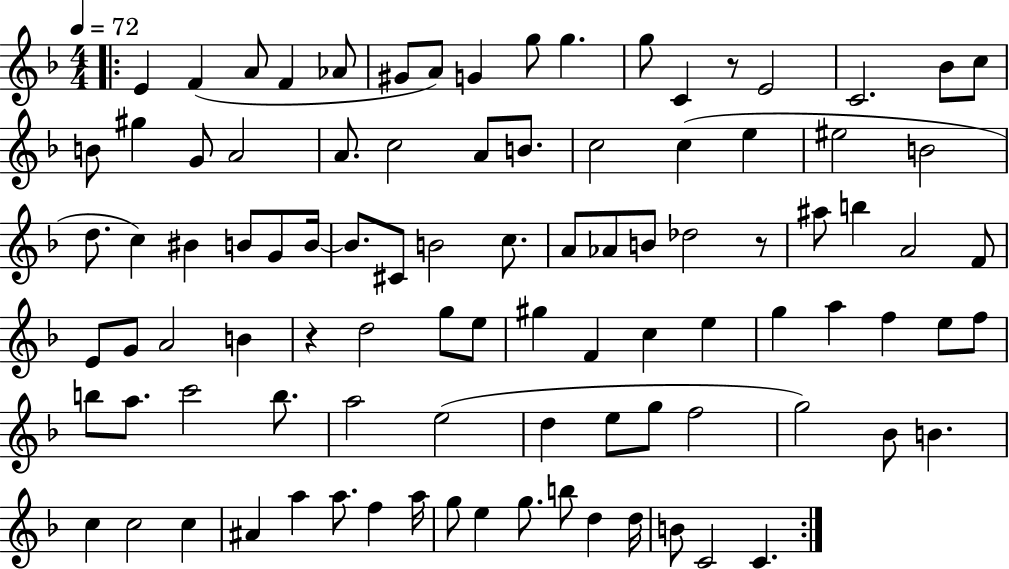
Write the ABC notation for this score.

X:1
T:
M:4/4
L:1/8
Q:1/4=72
K:F
|: E2 (F2 A F2 _A | ^G A) =G2 =g =g3 | g C2 z E4 | C6 B c |
=B ^g2 =G A4 | A3/2 c4 A =B3/2 | c4 (c2 e2 | ^e4 =B4 |
d3/2 c2) ^B2 =B G =B/2- | =B3/2 ^C =B4 =c3/2 | A _A =B _d4 z | ^a =b2 =A4 F |
E G A4 =B2 | z2 d4 g e | ^g2 F2 c2 e2 | g2 a2 f2 e f |
=b a3/2 c'4 =b3/2 | a4 (e4 | d2 e g f4 | g4) B =B3 |
c2 c4 c2 | ^A2 =a2 =a3/2 f2 =a/2 | g e2 g3/2 =b d2 d/2 | =B C4 C3 :|